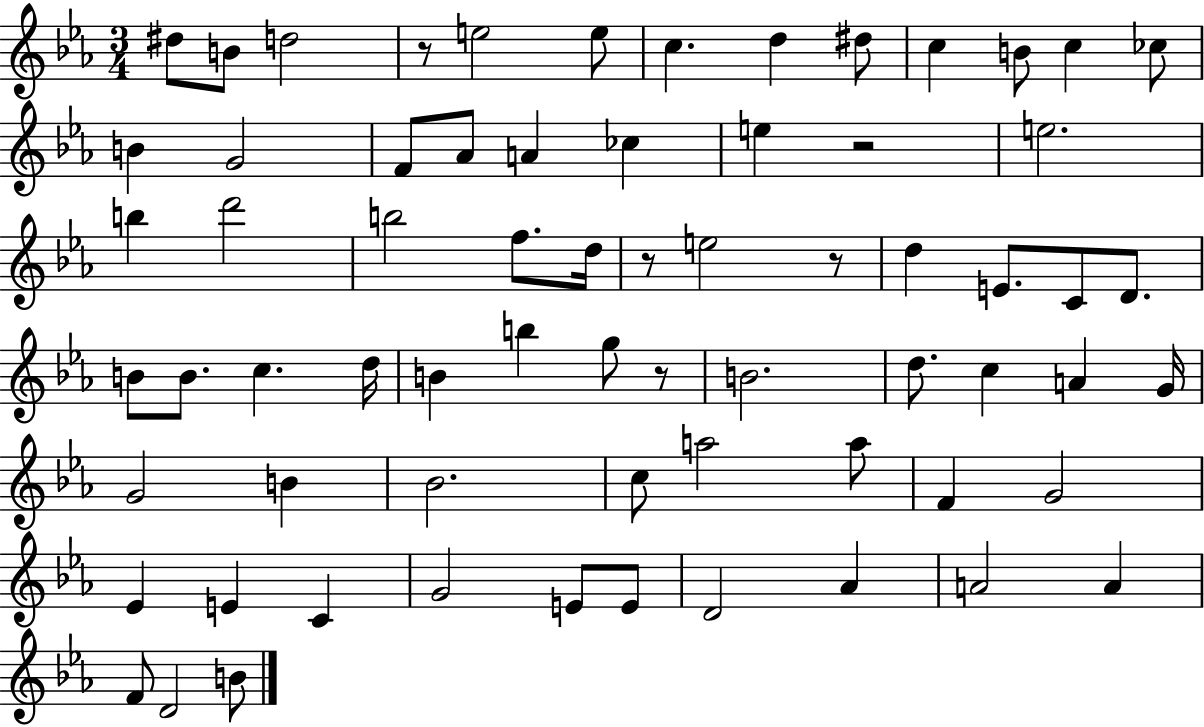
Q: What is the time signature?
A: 3/4